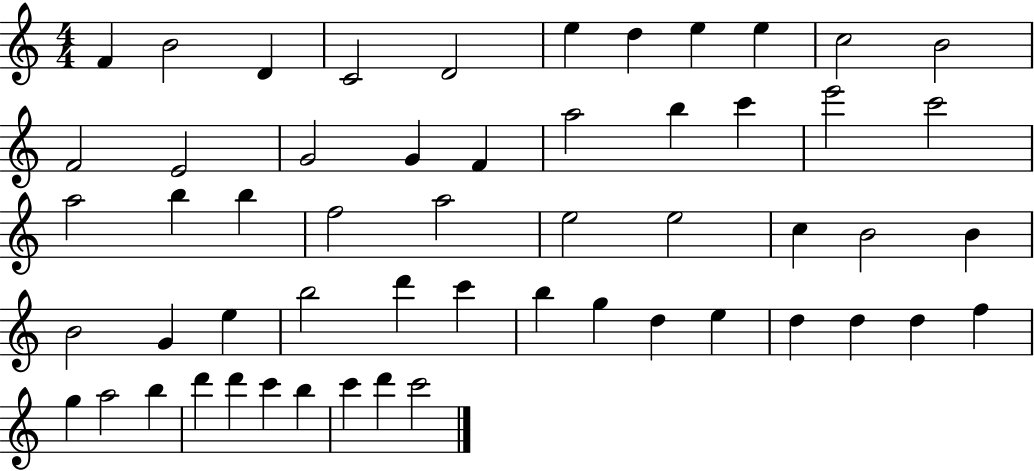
F4/q B4/h D4/q C4/h D4/h E5/q D5/q E5/q E5/q C5/h B4/h F4/h E4/h G4/h G4/q F4/q A5/h B5/q C6/q E6/h C6/h A5/h B5/q B5/q F5/h A5/h E5/h E5/h C5/q B4/h B4/q B4/h G4/q E5/q B5/h D6/q C6/q B5/q G5/q D5/q E5/q D5/q D5/q D5/q F5/q G5/q A5/h B5/q D6/q D6/q C6/q B5/q C6/q D6/q C6/h